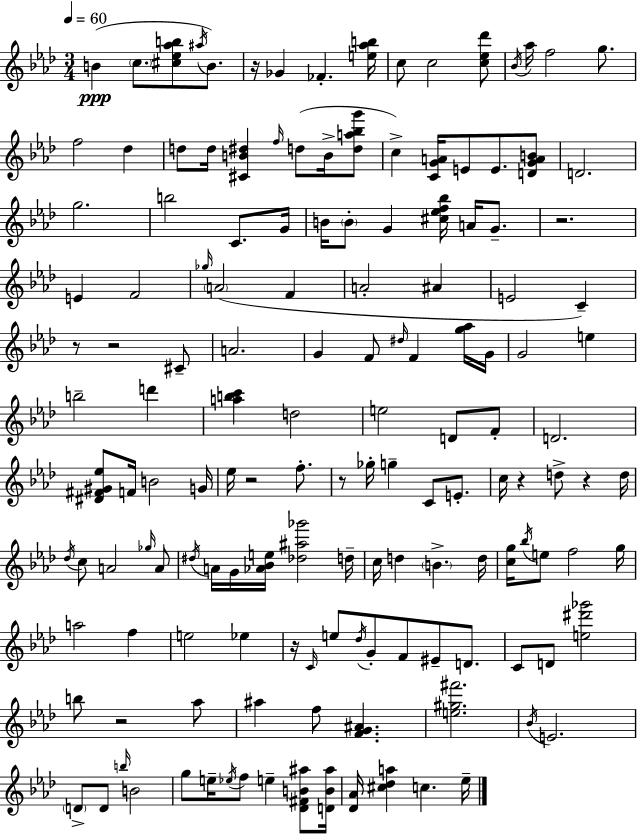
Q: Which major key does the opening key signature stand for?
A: Ab major